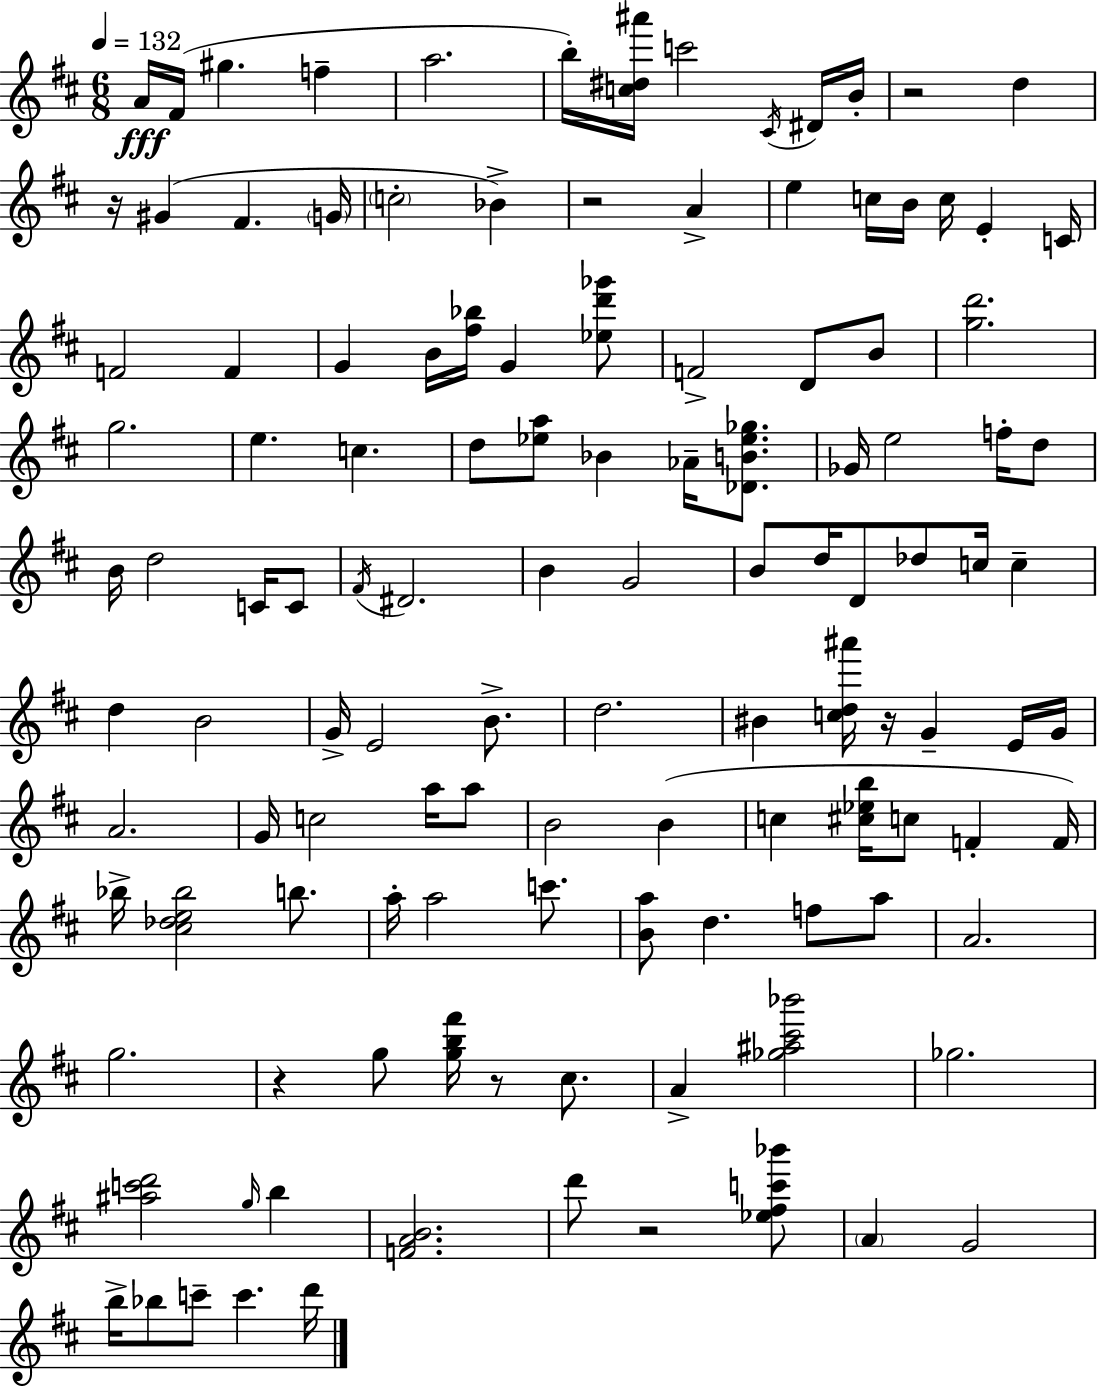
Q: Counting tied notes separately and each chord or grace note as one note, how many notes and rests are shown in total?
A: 122